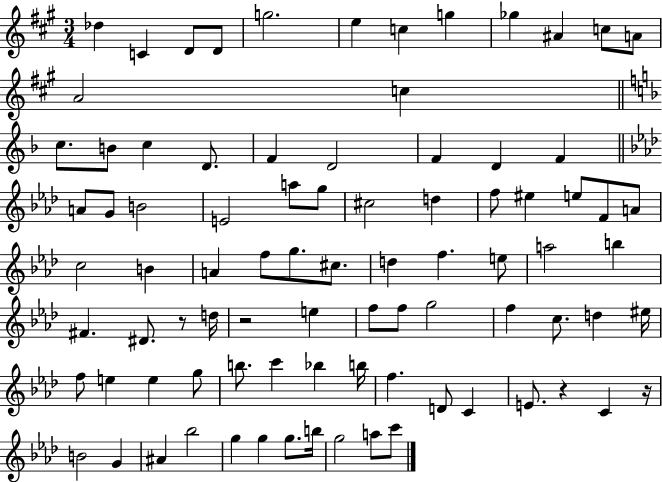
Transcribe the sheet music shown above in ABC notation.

X:1
T:
M:3/4
L:1/8
K:A
_d2 =C2 =D =D | =g6 | e2 =c2 =g2 | _g2 ^A2 =c =A |
A4 =c2 ||
K:F
c3/2 =B c2 D3/2 | F2 D4 | F2 D2 F2 ||
K:Ab
=A G =B4 | =E4 =a g | ^c4 =d2 | f ^e2 =e F =A |
c4 =B2 | =A2 f g3/2 ^c3/2 | =d2 f3 =e | =a4 =b2 |
^F3 ^D3/2 z =d/2 | z4 =e2 | f f g4 | f2 c3/2 =d2 ^e/2 |
f =e2 =e2 g | =b3/2 c'2 _b2 =b/2 | f3 =D C2 | =E3/2 z2 C2 z/2 |
=B4 G2 | ^A2 b4 | g2 g2 g3/2 =b/2 | g4 =a c' |]